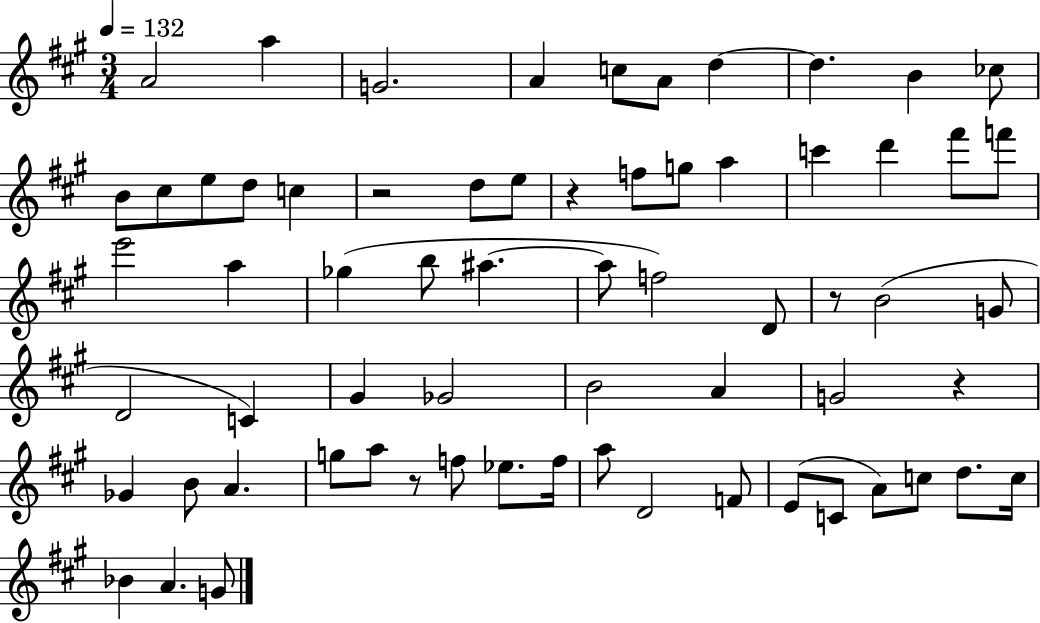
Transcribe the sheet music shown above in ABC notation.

X:1
T:
M:3/4
L:1/8
Q:1/4=132
K:A
A4 a2 | =G6 | A2 =c A d2- | d3 B2 _c |
B c e d =c2 | z4 d e | z2 =f =g a2 | =c'2 d'2 f' =f' |
e'4 a2 | (_g2 b ^a3- | ^a =f4) D | z (B4 =G |
D4 =C2) | G2 _G4 | B4 A2 | =G4 z2 |
_G2 B A3 | =g a z =f _e3/2 =f/2 | a D4 =F | (E =C A) =c d3/2 =c/2 |
_B2 A3 =G |]